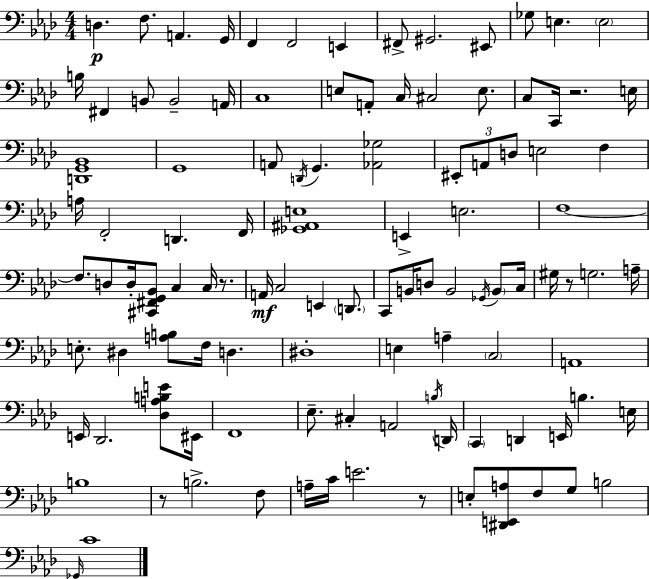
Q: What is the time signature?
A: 4/4